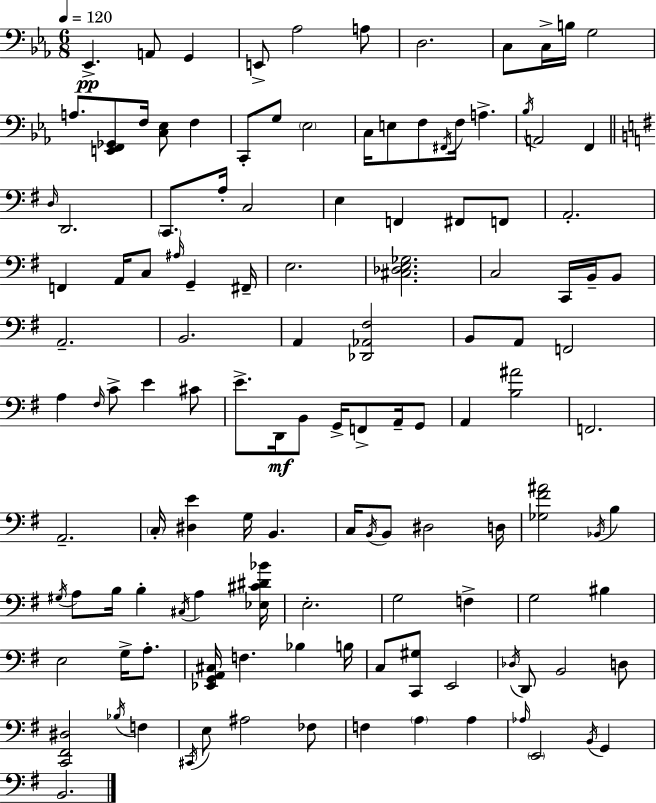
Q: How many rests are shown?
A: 0